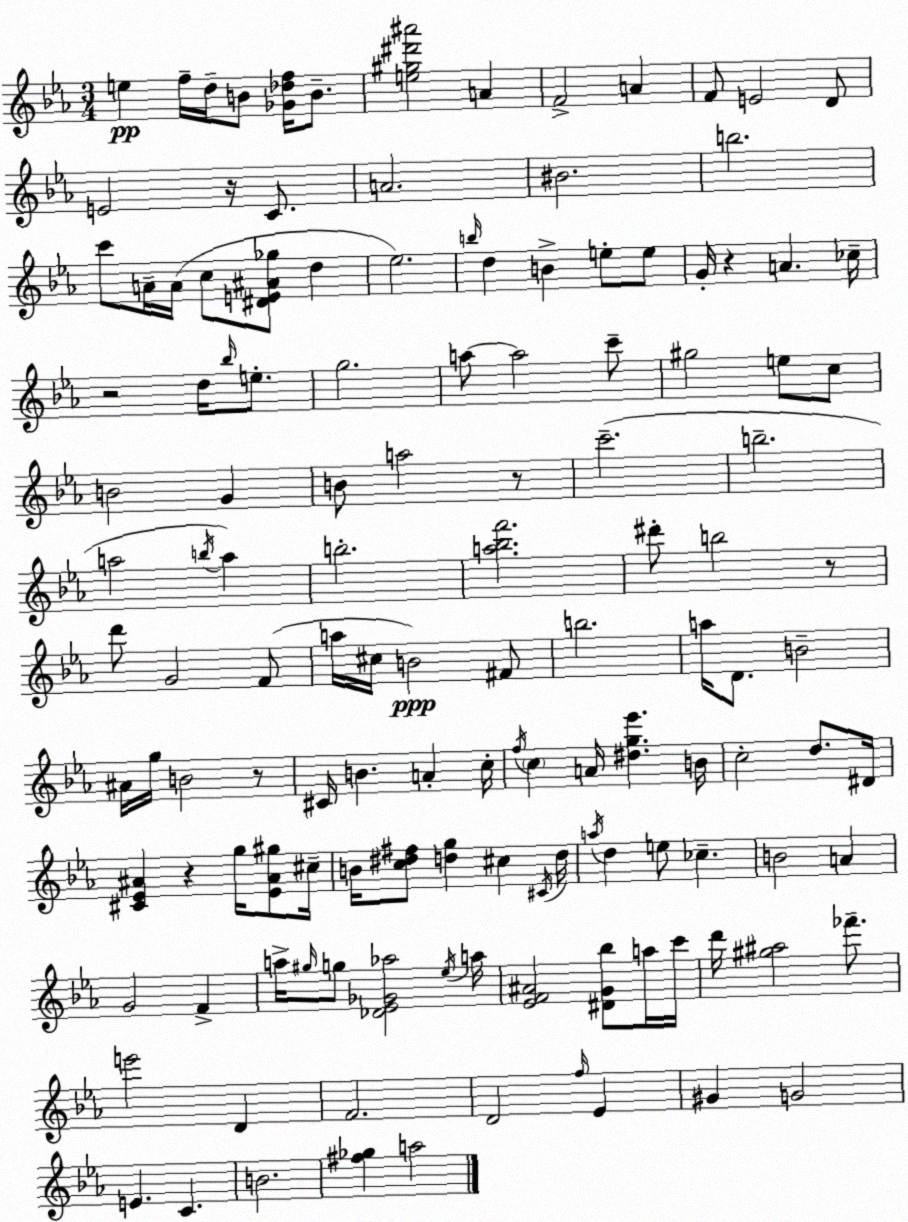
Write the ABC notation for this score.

X:1
T:
M:3/4
L:1/8
K:Cm
!pp!=e2 !tenuto!f/2 !tenuto!d/2 =B [_G_df]/2 !tenuto!=B3/2 | [=e^g^d'^a']4 =A2 | !accent!F4 =A2 | F =E4 D |
=E4 z/2 C3/2 | =A6 | ^B6 | =b6 |
c' !tenuto!=A/2 (=A/2 c [^D=E^A_g] =d2 | e6) | {=b/2} d2 !accent!=B2 .=e =e | .G/2 z2 =A3 !tenuto!_c/2 |
z4 d/2 {b/2} .=e3/2 | g6 | =a- =a4 !tenuto!c' | ^g4 =e c |
=B4 G2 | =B =a4 z | (!tenuto!c'6 | !tenuto!=b6 |
=a4 {/=b/2} =a2) | .=b6 | [=abf']6 | .^d' =b4 z |
d' G4 (F | =a/2 ^c/2 !ppp!=B4) ^F | =b6 | =a/2 D3/2 !tenuto!=B4 |
^A/2 g/2 =B4 z | ^C/2 =B3 .=A2 .=c/2 | {/f/2} c2 =A/2 [^dge']3 =B/2 | .c4 d3/2 ^D/2 |
[^CE^A]2 z2 g/2 [E^A^g] !tenuto!^c/2 | =B/2 [c^d^f] [=dg]2 ^c2 {/^C/2} =d/2 | {/=a/2} d2 =e !tenuto!_c3 | =B4 =A2 |
G4 !accent!F2 | !accent!=a/2 {^g/2} =g [_DE_G_a]4 {/e/2} =a/2 | [EF^A]4 [^DGb] =a/2 c'/2 | d'/2 [^g^a]4 !tenuto!_f'3/2 |
=e'4 D2 | F6 | D4 {f/2} E2 | ^G2 =G4 |
=E3 C3 | =B6 | [^f_g]2 =a4 |]